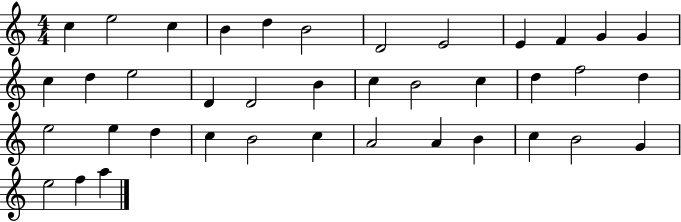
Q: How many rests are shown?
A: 0